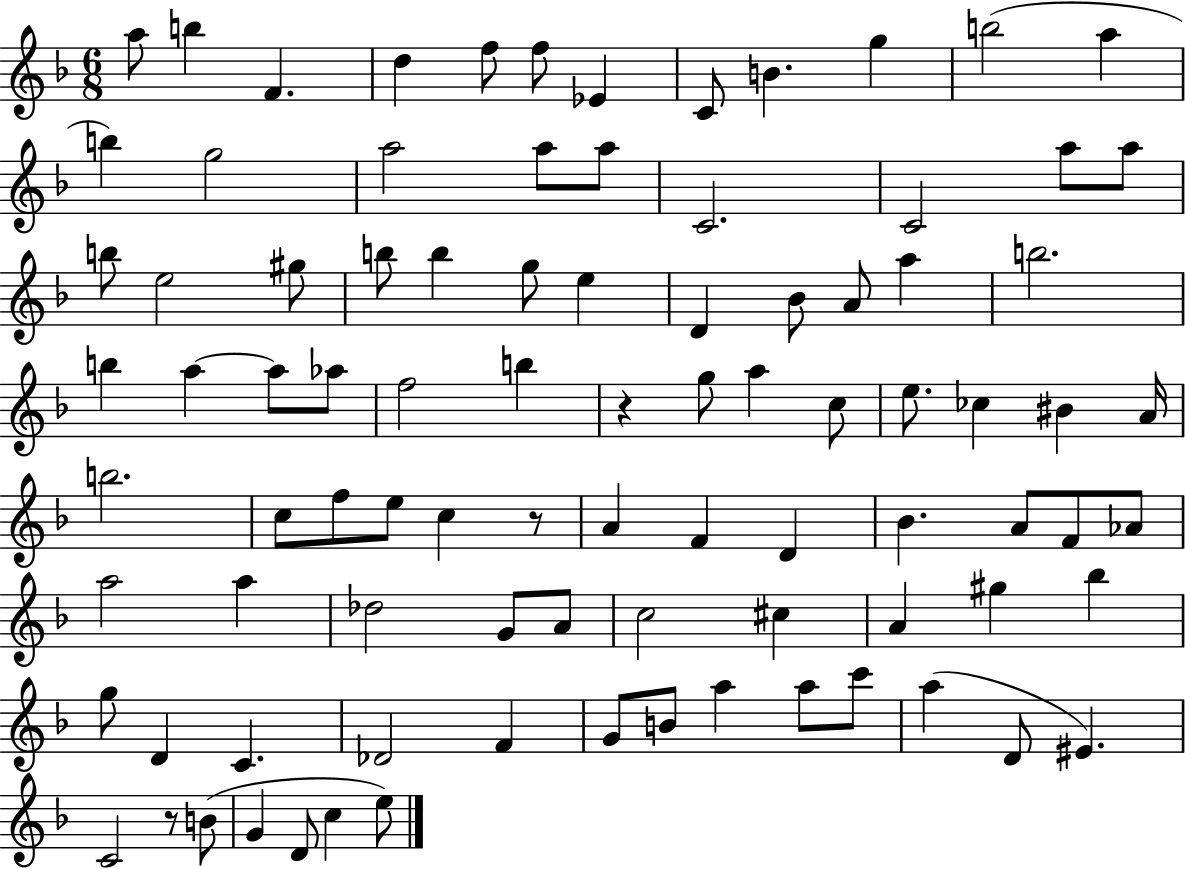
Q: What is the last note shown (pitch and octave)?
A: E5